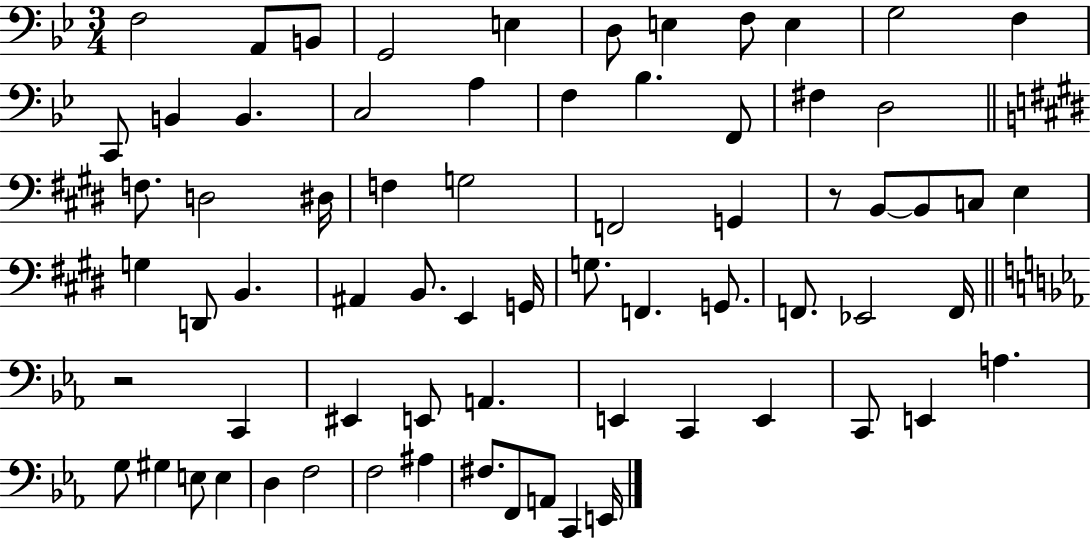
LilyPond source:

{
  \clef bass
  \numericTimeSignature
  \time 3/4
  \key bes \major
  f2 a,8 b,8 | g,2 e4 | d8 e4 f8 e4 | g2 f4 | \break c,8 b,4 b,4. | c2 a4 | f4 bes4. f,8 | fis4 d2 | \break \bar "||" \break \key e \major f8. d2 dis16 | f4 g2 | f,2 g,4 | r8 b,8~ b,8 c8 e4 | \break g4 d,8 b,4. | ais,4 b,8. e,4 g,16 | g8. f,4. g,8. | f,8. ees,2 f,16 | \break \bar "||" \break \key ees \major r2 c,4 | eis,4 e,8 a,4. | e,4 c,4 e,4 | c,8 e,4 a4. | \break g8 gis4 e8 e4 | d4 f2 | f2 ais4 | fis8. f,8 a,8 c,4 e,16 | \break \bar "|."
}